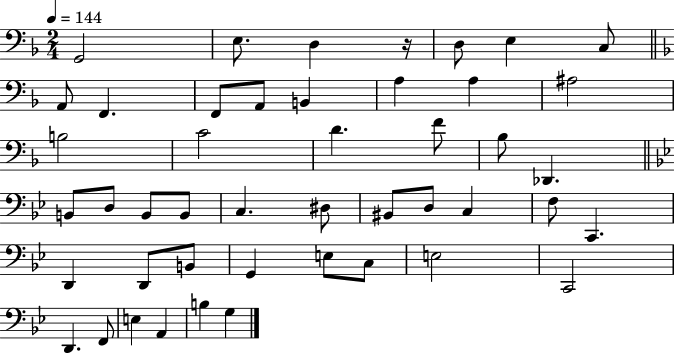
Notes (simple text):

G2/h E3/e. D3/q R/s D3/e E3/q C3/e A2/e F2/q. F2/e A2/e B2/q A3/q A3/q A#3/h B3/h C4/h D4/q. F4/e Bb3/e Db2/q. B2/e D3/e B2/e B2/e C3/q. D#3/e B#2/e D3/e C3/q F3/e C2/q. D2/q D2/e B2/e G2/q E3/e C3/e E3/h C2/h D2/q. F2/e E3/q A2/q B3/q G3/q